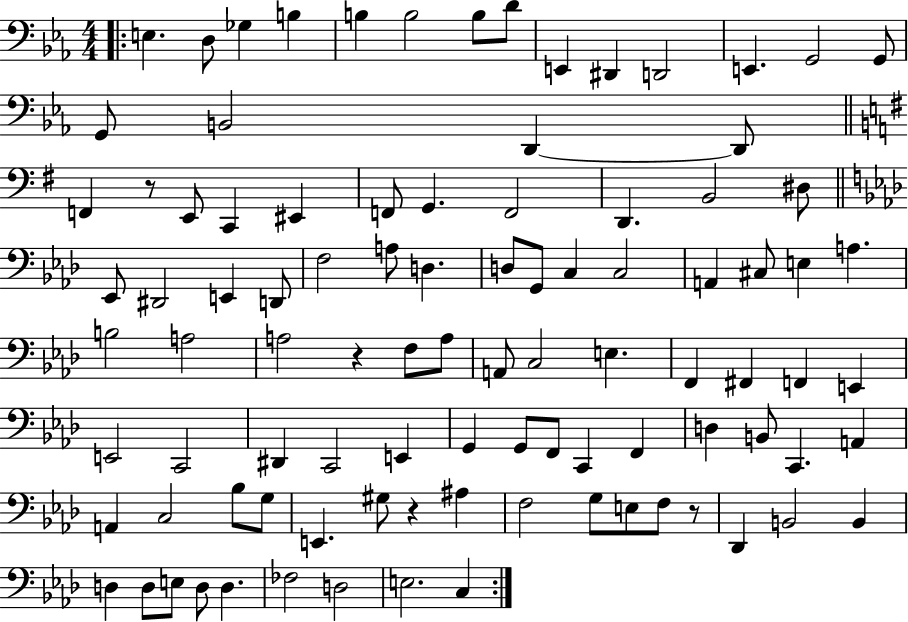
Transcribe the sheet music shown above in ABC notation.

X:1
T:
M:4/4
L:1/8
K:Eb clef=bass
|: =E,3 D, _G,2 =B,2 | =B,2 =B,4 =B, D | =E,,2 ^D,,2 =D,,4 | =E,,3 G,,4 G,, |
G,, =B,,4 D,,2- D,, ||
K:G clef=bass
=F,,2 z E,, C,,2 ^E,,2 | =F,, G,,3 =F,,4 | D,,3 B,,4 ^D, ||
K:Ab clef=bass
E,, ^D,,4 =E,,2 =D,, | F,4 =A, =D,3 | =D, G,, C,2 C,4 | =A,,2 ^C, =E,2 =A,3 |
=B,4 =A,4 | =A,4 z2 F, =A, | =A,, C,4 =E,3 | F,,2 ^F,,2 =F,,2 =E,,2 |
=E,,4 C,,4 | ^D,,2 C,,4 =E,,2 | G,,2 G,, F,, C,,2 F,,2 | =D,2 =B,, C,,3 =A,,2 |
=A,,2 C,4 B, G, | =E,,3 ^G, z2 ^A,2 | F,4 G, =E, F, z | D,,2 =B,,4 =B,,2 |
=D,2 =D, =E, =D, =D,3 | _F,4 =D,4 | =E,6 C,2 :|